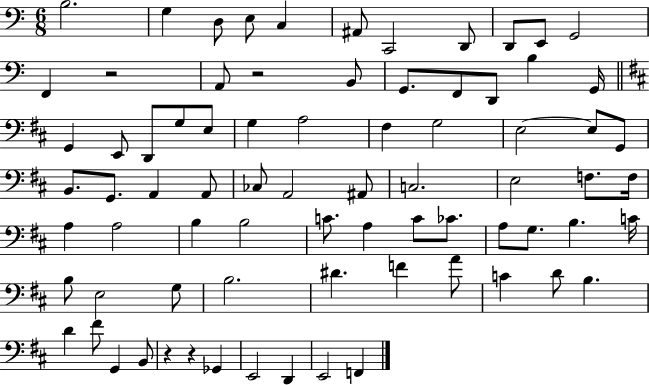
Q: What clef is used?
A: bass